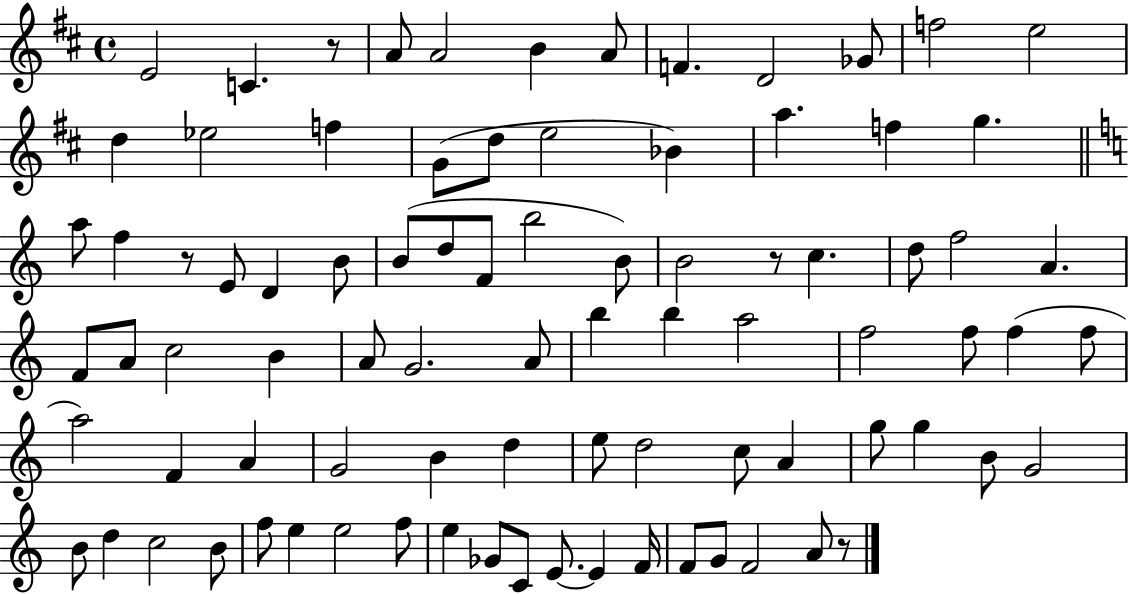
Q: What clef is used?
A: treble